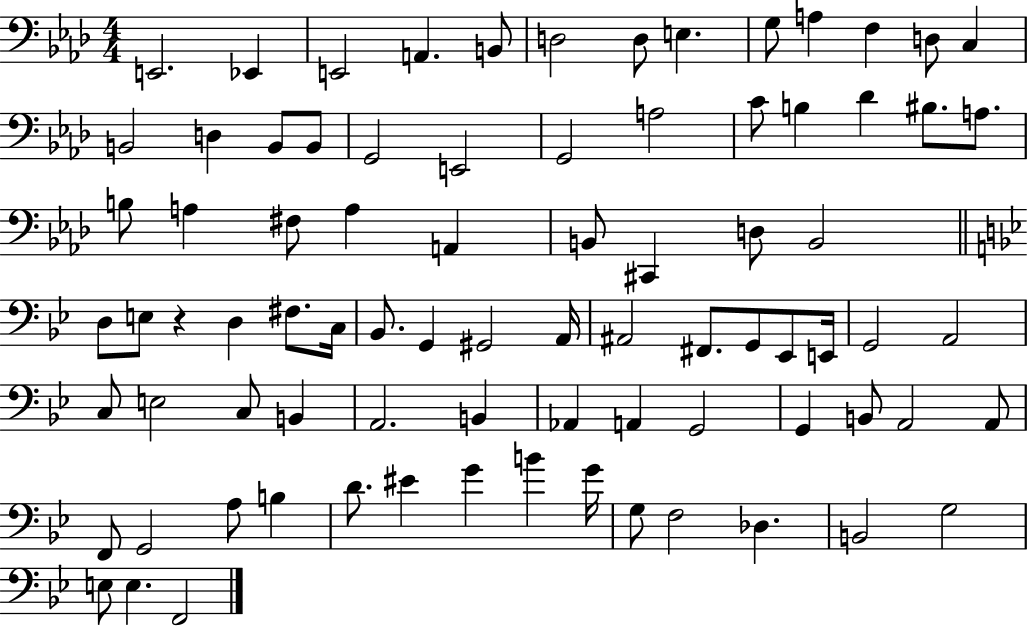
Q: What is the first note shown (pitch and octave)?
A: E2